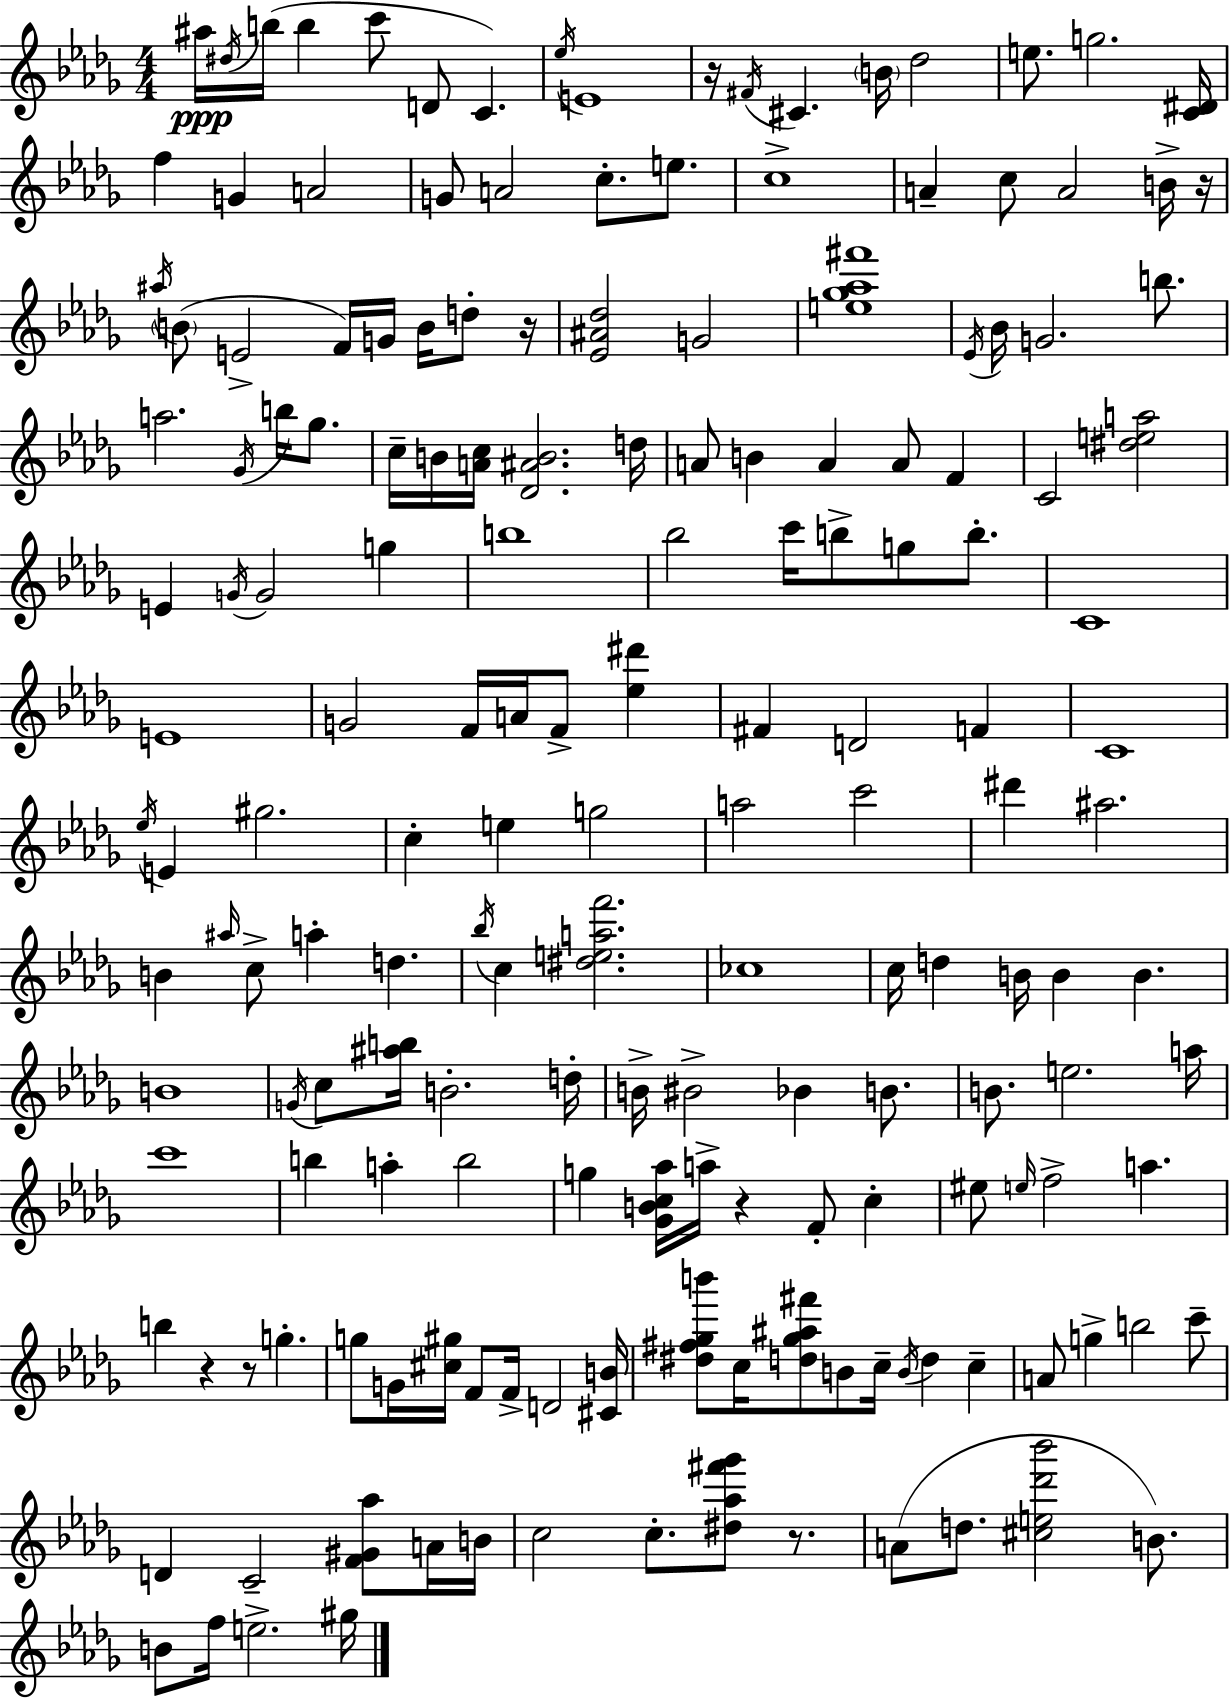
{
  \clef treble
  \numericTimeSignature
  \time 4/4
  \key bes \minor
  ais''16\ppp \acciaccatura { dis''16 }( b''16 b''4 c'''8 d'8 c'4.) | \acciaccatura { ees''16 } e'1 | r16 \acciaccatura { fis'16 } cis'4. \parenthesize b'16 des''2 | e''8. g''2. <c' dis'>16 | \break f''4 g'4 a'2 | g'8 a'2 c''8.-. e''8. | c''1-> | a'4-- c''8 a'2 b'16-> r16 | \break \acciaccatura { ais''16 }( \parenthesize b'8 e'2-> f'16) g'16 b'16 d''8-. r16 | <ees' ais' des''>2 g'2 | <e'' ges'' aes'' fis'''>1 | \acciaccatura { ees'16 } bes'16 g'2. b''8. | \break a''2. \acciaccatura { ges'16 } b''16 ges''8. | c''16-- b'16 <a' c''>16 <des' ais' b'>2. d''16 | a'8 b'4 a'4 a'8 f'4 | c'2 <dis'' e'' a''>2 | \break e'4 \acciaccatura { g'16 } g'2 g''4 | b''1 | bes''2 c'''16 b''8-> g''8 b''8.-. | c'1 | \break e'1 | g'2 f'16 a'16 f'8-> <ees'' dis'''>4 | fis'4 d'2 f'4 | c'1 | \break \acciaccatura { ees''16 } e'4 gis''2. | c''4-. e''4 g''2 | a''2 c'''2 | dis'''4 ais''2. | \break b'4 \grace { ais''16 } c''8-> a''4-. d''4. | \acciaccatura { bes''16 } c''4 <dis'' e'' a'' f'''>2. | ces''1 | c''16 d''4 b'16 b'4 b'4. | \break b'1 | \acciaccatura { g'16 } c''8 <ais'' b''>16 b'2.-. d''16-. | b'16-> bis'2-> bes'4 b'8. | b'8. e''2. a''16 | \break c'''1 | b''4 a''4-. b''2 | g''4 <ges' b' c'' aes''>16 a''16-> r4 f'8-. c''4-. | eis''8 \grace { e''16 } f''2-> a''4. | \break b''4 r4 r8 g''4.-. | g''8 g'16 <cis'' gis''>16 f'8 f'16-> d'2 <cis' b'>16 | <dis'' fis'' ges'' b'''>8 c''16 <d'' ges'' ais'' fis'''>8 b'8 c''16-- \acciaccatura { b'16 } d''4 c''4-- | a'8 g''4-> b''2 c'''8-- | \break d'4 c'2-- <f' gis' aes''>8 a'16 b'16 | c''2 c''8.-. <dis'' aes'' fis''' ges'''>8 r8. | a'8( d''8. <cis'' e'' des''' bes'''>2 b'8.) | b'8 f''16 e''2.-> gis''16 | \break \bar "|."
}